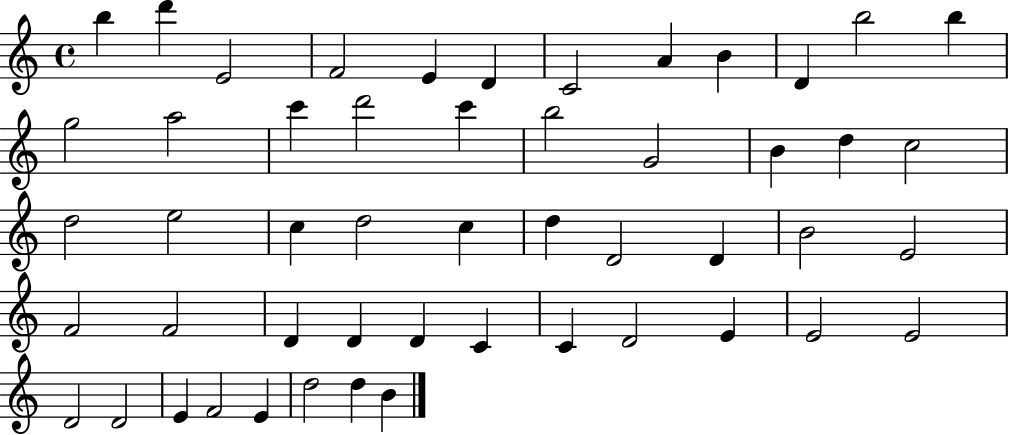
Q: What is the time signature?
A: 4/4